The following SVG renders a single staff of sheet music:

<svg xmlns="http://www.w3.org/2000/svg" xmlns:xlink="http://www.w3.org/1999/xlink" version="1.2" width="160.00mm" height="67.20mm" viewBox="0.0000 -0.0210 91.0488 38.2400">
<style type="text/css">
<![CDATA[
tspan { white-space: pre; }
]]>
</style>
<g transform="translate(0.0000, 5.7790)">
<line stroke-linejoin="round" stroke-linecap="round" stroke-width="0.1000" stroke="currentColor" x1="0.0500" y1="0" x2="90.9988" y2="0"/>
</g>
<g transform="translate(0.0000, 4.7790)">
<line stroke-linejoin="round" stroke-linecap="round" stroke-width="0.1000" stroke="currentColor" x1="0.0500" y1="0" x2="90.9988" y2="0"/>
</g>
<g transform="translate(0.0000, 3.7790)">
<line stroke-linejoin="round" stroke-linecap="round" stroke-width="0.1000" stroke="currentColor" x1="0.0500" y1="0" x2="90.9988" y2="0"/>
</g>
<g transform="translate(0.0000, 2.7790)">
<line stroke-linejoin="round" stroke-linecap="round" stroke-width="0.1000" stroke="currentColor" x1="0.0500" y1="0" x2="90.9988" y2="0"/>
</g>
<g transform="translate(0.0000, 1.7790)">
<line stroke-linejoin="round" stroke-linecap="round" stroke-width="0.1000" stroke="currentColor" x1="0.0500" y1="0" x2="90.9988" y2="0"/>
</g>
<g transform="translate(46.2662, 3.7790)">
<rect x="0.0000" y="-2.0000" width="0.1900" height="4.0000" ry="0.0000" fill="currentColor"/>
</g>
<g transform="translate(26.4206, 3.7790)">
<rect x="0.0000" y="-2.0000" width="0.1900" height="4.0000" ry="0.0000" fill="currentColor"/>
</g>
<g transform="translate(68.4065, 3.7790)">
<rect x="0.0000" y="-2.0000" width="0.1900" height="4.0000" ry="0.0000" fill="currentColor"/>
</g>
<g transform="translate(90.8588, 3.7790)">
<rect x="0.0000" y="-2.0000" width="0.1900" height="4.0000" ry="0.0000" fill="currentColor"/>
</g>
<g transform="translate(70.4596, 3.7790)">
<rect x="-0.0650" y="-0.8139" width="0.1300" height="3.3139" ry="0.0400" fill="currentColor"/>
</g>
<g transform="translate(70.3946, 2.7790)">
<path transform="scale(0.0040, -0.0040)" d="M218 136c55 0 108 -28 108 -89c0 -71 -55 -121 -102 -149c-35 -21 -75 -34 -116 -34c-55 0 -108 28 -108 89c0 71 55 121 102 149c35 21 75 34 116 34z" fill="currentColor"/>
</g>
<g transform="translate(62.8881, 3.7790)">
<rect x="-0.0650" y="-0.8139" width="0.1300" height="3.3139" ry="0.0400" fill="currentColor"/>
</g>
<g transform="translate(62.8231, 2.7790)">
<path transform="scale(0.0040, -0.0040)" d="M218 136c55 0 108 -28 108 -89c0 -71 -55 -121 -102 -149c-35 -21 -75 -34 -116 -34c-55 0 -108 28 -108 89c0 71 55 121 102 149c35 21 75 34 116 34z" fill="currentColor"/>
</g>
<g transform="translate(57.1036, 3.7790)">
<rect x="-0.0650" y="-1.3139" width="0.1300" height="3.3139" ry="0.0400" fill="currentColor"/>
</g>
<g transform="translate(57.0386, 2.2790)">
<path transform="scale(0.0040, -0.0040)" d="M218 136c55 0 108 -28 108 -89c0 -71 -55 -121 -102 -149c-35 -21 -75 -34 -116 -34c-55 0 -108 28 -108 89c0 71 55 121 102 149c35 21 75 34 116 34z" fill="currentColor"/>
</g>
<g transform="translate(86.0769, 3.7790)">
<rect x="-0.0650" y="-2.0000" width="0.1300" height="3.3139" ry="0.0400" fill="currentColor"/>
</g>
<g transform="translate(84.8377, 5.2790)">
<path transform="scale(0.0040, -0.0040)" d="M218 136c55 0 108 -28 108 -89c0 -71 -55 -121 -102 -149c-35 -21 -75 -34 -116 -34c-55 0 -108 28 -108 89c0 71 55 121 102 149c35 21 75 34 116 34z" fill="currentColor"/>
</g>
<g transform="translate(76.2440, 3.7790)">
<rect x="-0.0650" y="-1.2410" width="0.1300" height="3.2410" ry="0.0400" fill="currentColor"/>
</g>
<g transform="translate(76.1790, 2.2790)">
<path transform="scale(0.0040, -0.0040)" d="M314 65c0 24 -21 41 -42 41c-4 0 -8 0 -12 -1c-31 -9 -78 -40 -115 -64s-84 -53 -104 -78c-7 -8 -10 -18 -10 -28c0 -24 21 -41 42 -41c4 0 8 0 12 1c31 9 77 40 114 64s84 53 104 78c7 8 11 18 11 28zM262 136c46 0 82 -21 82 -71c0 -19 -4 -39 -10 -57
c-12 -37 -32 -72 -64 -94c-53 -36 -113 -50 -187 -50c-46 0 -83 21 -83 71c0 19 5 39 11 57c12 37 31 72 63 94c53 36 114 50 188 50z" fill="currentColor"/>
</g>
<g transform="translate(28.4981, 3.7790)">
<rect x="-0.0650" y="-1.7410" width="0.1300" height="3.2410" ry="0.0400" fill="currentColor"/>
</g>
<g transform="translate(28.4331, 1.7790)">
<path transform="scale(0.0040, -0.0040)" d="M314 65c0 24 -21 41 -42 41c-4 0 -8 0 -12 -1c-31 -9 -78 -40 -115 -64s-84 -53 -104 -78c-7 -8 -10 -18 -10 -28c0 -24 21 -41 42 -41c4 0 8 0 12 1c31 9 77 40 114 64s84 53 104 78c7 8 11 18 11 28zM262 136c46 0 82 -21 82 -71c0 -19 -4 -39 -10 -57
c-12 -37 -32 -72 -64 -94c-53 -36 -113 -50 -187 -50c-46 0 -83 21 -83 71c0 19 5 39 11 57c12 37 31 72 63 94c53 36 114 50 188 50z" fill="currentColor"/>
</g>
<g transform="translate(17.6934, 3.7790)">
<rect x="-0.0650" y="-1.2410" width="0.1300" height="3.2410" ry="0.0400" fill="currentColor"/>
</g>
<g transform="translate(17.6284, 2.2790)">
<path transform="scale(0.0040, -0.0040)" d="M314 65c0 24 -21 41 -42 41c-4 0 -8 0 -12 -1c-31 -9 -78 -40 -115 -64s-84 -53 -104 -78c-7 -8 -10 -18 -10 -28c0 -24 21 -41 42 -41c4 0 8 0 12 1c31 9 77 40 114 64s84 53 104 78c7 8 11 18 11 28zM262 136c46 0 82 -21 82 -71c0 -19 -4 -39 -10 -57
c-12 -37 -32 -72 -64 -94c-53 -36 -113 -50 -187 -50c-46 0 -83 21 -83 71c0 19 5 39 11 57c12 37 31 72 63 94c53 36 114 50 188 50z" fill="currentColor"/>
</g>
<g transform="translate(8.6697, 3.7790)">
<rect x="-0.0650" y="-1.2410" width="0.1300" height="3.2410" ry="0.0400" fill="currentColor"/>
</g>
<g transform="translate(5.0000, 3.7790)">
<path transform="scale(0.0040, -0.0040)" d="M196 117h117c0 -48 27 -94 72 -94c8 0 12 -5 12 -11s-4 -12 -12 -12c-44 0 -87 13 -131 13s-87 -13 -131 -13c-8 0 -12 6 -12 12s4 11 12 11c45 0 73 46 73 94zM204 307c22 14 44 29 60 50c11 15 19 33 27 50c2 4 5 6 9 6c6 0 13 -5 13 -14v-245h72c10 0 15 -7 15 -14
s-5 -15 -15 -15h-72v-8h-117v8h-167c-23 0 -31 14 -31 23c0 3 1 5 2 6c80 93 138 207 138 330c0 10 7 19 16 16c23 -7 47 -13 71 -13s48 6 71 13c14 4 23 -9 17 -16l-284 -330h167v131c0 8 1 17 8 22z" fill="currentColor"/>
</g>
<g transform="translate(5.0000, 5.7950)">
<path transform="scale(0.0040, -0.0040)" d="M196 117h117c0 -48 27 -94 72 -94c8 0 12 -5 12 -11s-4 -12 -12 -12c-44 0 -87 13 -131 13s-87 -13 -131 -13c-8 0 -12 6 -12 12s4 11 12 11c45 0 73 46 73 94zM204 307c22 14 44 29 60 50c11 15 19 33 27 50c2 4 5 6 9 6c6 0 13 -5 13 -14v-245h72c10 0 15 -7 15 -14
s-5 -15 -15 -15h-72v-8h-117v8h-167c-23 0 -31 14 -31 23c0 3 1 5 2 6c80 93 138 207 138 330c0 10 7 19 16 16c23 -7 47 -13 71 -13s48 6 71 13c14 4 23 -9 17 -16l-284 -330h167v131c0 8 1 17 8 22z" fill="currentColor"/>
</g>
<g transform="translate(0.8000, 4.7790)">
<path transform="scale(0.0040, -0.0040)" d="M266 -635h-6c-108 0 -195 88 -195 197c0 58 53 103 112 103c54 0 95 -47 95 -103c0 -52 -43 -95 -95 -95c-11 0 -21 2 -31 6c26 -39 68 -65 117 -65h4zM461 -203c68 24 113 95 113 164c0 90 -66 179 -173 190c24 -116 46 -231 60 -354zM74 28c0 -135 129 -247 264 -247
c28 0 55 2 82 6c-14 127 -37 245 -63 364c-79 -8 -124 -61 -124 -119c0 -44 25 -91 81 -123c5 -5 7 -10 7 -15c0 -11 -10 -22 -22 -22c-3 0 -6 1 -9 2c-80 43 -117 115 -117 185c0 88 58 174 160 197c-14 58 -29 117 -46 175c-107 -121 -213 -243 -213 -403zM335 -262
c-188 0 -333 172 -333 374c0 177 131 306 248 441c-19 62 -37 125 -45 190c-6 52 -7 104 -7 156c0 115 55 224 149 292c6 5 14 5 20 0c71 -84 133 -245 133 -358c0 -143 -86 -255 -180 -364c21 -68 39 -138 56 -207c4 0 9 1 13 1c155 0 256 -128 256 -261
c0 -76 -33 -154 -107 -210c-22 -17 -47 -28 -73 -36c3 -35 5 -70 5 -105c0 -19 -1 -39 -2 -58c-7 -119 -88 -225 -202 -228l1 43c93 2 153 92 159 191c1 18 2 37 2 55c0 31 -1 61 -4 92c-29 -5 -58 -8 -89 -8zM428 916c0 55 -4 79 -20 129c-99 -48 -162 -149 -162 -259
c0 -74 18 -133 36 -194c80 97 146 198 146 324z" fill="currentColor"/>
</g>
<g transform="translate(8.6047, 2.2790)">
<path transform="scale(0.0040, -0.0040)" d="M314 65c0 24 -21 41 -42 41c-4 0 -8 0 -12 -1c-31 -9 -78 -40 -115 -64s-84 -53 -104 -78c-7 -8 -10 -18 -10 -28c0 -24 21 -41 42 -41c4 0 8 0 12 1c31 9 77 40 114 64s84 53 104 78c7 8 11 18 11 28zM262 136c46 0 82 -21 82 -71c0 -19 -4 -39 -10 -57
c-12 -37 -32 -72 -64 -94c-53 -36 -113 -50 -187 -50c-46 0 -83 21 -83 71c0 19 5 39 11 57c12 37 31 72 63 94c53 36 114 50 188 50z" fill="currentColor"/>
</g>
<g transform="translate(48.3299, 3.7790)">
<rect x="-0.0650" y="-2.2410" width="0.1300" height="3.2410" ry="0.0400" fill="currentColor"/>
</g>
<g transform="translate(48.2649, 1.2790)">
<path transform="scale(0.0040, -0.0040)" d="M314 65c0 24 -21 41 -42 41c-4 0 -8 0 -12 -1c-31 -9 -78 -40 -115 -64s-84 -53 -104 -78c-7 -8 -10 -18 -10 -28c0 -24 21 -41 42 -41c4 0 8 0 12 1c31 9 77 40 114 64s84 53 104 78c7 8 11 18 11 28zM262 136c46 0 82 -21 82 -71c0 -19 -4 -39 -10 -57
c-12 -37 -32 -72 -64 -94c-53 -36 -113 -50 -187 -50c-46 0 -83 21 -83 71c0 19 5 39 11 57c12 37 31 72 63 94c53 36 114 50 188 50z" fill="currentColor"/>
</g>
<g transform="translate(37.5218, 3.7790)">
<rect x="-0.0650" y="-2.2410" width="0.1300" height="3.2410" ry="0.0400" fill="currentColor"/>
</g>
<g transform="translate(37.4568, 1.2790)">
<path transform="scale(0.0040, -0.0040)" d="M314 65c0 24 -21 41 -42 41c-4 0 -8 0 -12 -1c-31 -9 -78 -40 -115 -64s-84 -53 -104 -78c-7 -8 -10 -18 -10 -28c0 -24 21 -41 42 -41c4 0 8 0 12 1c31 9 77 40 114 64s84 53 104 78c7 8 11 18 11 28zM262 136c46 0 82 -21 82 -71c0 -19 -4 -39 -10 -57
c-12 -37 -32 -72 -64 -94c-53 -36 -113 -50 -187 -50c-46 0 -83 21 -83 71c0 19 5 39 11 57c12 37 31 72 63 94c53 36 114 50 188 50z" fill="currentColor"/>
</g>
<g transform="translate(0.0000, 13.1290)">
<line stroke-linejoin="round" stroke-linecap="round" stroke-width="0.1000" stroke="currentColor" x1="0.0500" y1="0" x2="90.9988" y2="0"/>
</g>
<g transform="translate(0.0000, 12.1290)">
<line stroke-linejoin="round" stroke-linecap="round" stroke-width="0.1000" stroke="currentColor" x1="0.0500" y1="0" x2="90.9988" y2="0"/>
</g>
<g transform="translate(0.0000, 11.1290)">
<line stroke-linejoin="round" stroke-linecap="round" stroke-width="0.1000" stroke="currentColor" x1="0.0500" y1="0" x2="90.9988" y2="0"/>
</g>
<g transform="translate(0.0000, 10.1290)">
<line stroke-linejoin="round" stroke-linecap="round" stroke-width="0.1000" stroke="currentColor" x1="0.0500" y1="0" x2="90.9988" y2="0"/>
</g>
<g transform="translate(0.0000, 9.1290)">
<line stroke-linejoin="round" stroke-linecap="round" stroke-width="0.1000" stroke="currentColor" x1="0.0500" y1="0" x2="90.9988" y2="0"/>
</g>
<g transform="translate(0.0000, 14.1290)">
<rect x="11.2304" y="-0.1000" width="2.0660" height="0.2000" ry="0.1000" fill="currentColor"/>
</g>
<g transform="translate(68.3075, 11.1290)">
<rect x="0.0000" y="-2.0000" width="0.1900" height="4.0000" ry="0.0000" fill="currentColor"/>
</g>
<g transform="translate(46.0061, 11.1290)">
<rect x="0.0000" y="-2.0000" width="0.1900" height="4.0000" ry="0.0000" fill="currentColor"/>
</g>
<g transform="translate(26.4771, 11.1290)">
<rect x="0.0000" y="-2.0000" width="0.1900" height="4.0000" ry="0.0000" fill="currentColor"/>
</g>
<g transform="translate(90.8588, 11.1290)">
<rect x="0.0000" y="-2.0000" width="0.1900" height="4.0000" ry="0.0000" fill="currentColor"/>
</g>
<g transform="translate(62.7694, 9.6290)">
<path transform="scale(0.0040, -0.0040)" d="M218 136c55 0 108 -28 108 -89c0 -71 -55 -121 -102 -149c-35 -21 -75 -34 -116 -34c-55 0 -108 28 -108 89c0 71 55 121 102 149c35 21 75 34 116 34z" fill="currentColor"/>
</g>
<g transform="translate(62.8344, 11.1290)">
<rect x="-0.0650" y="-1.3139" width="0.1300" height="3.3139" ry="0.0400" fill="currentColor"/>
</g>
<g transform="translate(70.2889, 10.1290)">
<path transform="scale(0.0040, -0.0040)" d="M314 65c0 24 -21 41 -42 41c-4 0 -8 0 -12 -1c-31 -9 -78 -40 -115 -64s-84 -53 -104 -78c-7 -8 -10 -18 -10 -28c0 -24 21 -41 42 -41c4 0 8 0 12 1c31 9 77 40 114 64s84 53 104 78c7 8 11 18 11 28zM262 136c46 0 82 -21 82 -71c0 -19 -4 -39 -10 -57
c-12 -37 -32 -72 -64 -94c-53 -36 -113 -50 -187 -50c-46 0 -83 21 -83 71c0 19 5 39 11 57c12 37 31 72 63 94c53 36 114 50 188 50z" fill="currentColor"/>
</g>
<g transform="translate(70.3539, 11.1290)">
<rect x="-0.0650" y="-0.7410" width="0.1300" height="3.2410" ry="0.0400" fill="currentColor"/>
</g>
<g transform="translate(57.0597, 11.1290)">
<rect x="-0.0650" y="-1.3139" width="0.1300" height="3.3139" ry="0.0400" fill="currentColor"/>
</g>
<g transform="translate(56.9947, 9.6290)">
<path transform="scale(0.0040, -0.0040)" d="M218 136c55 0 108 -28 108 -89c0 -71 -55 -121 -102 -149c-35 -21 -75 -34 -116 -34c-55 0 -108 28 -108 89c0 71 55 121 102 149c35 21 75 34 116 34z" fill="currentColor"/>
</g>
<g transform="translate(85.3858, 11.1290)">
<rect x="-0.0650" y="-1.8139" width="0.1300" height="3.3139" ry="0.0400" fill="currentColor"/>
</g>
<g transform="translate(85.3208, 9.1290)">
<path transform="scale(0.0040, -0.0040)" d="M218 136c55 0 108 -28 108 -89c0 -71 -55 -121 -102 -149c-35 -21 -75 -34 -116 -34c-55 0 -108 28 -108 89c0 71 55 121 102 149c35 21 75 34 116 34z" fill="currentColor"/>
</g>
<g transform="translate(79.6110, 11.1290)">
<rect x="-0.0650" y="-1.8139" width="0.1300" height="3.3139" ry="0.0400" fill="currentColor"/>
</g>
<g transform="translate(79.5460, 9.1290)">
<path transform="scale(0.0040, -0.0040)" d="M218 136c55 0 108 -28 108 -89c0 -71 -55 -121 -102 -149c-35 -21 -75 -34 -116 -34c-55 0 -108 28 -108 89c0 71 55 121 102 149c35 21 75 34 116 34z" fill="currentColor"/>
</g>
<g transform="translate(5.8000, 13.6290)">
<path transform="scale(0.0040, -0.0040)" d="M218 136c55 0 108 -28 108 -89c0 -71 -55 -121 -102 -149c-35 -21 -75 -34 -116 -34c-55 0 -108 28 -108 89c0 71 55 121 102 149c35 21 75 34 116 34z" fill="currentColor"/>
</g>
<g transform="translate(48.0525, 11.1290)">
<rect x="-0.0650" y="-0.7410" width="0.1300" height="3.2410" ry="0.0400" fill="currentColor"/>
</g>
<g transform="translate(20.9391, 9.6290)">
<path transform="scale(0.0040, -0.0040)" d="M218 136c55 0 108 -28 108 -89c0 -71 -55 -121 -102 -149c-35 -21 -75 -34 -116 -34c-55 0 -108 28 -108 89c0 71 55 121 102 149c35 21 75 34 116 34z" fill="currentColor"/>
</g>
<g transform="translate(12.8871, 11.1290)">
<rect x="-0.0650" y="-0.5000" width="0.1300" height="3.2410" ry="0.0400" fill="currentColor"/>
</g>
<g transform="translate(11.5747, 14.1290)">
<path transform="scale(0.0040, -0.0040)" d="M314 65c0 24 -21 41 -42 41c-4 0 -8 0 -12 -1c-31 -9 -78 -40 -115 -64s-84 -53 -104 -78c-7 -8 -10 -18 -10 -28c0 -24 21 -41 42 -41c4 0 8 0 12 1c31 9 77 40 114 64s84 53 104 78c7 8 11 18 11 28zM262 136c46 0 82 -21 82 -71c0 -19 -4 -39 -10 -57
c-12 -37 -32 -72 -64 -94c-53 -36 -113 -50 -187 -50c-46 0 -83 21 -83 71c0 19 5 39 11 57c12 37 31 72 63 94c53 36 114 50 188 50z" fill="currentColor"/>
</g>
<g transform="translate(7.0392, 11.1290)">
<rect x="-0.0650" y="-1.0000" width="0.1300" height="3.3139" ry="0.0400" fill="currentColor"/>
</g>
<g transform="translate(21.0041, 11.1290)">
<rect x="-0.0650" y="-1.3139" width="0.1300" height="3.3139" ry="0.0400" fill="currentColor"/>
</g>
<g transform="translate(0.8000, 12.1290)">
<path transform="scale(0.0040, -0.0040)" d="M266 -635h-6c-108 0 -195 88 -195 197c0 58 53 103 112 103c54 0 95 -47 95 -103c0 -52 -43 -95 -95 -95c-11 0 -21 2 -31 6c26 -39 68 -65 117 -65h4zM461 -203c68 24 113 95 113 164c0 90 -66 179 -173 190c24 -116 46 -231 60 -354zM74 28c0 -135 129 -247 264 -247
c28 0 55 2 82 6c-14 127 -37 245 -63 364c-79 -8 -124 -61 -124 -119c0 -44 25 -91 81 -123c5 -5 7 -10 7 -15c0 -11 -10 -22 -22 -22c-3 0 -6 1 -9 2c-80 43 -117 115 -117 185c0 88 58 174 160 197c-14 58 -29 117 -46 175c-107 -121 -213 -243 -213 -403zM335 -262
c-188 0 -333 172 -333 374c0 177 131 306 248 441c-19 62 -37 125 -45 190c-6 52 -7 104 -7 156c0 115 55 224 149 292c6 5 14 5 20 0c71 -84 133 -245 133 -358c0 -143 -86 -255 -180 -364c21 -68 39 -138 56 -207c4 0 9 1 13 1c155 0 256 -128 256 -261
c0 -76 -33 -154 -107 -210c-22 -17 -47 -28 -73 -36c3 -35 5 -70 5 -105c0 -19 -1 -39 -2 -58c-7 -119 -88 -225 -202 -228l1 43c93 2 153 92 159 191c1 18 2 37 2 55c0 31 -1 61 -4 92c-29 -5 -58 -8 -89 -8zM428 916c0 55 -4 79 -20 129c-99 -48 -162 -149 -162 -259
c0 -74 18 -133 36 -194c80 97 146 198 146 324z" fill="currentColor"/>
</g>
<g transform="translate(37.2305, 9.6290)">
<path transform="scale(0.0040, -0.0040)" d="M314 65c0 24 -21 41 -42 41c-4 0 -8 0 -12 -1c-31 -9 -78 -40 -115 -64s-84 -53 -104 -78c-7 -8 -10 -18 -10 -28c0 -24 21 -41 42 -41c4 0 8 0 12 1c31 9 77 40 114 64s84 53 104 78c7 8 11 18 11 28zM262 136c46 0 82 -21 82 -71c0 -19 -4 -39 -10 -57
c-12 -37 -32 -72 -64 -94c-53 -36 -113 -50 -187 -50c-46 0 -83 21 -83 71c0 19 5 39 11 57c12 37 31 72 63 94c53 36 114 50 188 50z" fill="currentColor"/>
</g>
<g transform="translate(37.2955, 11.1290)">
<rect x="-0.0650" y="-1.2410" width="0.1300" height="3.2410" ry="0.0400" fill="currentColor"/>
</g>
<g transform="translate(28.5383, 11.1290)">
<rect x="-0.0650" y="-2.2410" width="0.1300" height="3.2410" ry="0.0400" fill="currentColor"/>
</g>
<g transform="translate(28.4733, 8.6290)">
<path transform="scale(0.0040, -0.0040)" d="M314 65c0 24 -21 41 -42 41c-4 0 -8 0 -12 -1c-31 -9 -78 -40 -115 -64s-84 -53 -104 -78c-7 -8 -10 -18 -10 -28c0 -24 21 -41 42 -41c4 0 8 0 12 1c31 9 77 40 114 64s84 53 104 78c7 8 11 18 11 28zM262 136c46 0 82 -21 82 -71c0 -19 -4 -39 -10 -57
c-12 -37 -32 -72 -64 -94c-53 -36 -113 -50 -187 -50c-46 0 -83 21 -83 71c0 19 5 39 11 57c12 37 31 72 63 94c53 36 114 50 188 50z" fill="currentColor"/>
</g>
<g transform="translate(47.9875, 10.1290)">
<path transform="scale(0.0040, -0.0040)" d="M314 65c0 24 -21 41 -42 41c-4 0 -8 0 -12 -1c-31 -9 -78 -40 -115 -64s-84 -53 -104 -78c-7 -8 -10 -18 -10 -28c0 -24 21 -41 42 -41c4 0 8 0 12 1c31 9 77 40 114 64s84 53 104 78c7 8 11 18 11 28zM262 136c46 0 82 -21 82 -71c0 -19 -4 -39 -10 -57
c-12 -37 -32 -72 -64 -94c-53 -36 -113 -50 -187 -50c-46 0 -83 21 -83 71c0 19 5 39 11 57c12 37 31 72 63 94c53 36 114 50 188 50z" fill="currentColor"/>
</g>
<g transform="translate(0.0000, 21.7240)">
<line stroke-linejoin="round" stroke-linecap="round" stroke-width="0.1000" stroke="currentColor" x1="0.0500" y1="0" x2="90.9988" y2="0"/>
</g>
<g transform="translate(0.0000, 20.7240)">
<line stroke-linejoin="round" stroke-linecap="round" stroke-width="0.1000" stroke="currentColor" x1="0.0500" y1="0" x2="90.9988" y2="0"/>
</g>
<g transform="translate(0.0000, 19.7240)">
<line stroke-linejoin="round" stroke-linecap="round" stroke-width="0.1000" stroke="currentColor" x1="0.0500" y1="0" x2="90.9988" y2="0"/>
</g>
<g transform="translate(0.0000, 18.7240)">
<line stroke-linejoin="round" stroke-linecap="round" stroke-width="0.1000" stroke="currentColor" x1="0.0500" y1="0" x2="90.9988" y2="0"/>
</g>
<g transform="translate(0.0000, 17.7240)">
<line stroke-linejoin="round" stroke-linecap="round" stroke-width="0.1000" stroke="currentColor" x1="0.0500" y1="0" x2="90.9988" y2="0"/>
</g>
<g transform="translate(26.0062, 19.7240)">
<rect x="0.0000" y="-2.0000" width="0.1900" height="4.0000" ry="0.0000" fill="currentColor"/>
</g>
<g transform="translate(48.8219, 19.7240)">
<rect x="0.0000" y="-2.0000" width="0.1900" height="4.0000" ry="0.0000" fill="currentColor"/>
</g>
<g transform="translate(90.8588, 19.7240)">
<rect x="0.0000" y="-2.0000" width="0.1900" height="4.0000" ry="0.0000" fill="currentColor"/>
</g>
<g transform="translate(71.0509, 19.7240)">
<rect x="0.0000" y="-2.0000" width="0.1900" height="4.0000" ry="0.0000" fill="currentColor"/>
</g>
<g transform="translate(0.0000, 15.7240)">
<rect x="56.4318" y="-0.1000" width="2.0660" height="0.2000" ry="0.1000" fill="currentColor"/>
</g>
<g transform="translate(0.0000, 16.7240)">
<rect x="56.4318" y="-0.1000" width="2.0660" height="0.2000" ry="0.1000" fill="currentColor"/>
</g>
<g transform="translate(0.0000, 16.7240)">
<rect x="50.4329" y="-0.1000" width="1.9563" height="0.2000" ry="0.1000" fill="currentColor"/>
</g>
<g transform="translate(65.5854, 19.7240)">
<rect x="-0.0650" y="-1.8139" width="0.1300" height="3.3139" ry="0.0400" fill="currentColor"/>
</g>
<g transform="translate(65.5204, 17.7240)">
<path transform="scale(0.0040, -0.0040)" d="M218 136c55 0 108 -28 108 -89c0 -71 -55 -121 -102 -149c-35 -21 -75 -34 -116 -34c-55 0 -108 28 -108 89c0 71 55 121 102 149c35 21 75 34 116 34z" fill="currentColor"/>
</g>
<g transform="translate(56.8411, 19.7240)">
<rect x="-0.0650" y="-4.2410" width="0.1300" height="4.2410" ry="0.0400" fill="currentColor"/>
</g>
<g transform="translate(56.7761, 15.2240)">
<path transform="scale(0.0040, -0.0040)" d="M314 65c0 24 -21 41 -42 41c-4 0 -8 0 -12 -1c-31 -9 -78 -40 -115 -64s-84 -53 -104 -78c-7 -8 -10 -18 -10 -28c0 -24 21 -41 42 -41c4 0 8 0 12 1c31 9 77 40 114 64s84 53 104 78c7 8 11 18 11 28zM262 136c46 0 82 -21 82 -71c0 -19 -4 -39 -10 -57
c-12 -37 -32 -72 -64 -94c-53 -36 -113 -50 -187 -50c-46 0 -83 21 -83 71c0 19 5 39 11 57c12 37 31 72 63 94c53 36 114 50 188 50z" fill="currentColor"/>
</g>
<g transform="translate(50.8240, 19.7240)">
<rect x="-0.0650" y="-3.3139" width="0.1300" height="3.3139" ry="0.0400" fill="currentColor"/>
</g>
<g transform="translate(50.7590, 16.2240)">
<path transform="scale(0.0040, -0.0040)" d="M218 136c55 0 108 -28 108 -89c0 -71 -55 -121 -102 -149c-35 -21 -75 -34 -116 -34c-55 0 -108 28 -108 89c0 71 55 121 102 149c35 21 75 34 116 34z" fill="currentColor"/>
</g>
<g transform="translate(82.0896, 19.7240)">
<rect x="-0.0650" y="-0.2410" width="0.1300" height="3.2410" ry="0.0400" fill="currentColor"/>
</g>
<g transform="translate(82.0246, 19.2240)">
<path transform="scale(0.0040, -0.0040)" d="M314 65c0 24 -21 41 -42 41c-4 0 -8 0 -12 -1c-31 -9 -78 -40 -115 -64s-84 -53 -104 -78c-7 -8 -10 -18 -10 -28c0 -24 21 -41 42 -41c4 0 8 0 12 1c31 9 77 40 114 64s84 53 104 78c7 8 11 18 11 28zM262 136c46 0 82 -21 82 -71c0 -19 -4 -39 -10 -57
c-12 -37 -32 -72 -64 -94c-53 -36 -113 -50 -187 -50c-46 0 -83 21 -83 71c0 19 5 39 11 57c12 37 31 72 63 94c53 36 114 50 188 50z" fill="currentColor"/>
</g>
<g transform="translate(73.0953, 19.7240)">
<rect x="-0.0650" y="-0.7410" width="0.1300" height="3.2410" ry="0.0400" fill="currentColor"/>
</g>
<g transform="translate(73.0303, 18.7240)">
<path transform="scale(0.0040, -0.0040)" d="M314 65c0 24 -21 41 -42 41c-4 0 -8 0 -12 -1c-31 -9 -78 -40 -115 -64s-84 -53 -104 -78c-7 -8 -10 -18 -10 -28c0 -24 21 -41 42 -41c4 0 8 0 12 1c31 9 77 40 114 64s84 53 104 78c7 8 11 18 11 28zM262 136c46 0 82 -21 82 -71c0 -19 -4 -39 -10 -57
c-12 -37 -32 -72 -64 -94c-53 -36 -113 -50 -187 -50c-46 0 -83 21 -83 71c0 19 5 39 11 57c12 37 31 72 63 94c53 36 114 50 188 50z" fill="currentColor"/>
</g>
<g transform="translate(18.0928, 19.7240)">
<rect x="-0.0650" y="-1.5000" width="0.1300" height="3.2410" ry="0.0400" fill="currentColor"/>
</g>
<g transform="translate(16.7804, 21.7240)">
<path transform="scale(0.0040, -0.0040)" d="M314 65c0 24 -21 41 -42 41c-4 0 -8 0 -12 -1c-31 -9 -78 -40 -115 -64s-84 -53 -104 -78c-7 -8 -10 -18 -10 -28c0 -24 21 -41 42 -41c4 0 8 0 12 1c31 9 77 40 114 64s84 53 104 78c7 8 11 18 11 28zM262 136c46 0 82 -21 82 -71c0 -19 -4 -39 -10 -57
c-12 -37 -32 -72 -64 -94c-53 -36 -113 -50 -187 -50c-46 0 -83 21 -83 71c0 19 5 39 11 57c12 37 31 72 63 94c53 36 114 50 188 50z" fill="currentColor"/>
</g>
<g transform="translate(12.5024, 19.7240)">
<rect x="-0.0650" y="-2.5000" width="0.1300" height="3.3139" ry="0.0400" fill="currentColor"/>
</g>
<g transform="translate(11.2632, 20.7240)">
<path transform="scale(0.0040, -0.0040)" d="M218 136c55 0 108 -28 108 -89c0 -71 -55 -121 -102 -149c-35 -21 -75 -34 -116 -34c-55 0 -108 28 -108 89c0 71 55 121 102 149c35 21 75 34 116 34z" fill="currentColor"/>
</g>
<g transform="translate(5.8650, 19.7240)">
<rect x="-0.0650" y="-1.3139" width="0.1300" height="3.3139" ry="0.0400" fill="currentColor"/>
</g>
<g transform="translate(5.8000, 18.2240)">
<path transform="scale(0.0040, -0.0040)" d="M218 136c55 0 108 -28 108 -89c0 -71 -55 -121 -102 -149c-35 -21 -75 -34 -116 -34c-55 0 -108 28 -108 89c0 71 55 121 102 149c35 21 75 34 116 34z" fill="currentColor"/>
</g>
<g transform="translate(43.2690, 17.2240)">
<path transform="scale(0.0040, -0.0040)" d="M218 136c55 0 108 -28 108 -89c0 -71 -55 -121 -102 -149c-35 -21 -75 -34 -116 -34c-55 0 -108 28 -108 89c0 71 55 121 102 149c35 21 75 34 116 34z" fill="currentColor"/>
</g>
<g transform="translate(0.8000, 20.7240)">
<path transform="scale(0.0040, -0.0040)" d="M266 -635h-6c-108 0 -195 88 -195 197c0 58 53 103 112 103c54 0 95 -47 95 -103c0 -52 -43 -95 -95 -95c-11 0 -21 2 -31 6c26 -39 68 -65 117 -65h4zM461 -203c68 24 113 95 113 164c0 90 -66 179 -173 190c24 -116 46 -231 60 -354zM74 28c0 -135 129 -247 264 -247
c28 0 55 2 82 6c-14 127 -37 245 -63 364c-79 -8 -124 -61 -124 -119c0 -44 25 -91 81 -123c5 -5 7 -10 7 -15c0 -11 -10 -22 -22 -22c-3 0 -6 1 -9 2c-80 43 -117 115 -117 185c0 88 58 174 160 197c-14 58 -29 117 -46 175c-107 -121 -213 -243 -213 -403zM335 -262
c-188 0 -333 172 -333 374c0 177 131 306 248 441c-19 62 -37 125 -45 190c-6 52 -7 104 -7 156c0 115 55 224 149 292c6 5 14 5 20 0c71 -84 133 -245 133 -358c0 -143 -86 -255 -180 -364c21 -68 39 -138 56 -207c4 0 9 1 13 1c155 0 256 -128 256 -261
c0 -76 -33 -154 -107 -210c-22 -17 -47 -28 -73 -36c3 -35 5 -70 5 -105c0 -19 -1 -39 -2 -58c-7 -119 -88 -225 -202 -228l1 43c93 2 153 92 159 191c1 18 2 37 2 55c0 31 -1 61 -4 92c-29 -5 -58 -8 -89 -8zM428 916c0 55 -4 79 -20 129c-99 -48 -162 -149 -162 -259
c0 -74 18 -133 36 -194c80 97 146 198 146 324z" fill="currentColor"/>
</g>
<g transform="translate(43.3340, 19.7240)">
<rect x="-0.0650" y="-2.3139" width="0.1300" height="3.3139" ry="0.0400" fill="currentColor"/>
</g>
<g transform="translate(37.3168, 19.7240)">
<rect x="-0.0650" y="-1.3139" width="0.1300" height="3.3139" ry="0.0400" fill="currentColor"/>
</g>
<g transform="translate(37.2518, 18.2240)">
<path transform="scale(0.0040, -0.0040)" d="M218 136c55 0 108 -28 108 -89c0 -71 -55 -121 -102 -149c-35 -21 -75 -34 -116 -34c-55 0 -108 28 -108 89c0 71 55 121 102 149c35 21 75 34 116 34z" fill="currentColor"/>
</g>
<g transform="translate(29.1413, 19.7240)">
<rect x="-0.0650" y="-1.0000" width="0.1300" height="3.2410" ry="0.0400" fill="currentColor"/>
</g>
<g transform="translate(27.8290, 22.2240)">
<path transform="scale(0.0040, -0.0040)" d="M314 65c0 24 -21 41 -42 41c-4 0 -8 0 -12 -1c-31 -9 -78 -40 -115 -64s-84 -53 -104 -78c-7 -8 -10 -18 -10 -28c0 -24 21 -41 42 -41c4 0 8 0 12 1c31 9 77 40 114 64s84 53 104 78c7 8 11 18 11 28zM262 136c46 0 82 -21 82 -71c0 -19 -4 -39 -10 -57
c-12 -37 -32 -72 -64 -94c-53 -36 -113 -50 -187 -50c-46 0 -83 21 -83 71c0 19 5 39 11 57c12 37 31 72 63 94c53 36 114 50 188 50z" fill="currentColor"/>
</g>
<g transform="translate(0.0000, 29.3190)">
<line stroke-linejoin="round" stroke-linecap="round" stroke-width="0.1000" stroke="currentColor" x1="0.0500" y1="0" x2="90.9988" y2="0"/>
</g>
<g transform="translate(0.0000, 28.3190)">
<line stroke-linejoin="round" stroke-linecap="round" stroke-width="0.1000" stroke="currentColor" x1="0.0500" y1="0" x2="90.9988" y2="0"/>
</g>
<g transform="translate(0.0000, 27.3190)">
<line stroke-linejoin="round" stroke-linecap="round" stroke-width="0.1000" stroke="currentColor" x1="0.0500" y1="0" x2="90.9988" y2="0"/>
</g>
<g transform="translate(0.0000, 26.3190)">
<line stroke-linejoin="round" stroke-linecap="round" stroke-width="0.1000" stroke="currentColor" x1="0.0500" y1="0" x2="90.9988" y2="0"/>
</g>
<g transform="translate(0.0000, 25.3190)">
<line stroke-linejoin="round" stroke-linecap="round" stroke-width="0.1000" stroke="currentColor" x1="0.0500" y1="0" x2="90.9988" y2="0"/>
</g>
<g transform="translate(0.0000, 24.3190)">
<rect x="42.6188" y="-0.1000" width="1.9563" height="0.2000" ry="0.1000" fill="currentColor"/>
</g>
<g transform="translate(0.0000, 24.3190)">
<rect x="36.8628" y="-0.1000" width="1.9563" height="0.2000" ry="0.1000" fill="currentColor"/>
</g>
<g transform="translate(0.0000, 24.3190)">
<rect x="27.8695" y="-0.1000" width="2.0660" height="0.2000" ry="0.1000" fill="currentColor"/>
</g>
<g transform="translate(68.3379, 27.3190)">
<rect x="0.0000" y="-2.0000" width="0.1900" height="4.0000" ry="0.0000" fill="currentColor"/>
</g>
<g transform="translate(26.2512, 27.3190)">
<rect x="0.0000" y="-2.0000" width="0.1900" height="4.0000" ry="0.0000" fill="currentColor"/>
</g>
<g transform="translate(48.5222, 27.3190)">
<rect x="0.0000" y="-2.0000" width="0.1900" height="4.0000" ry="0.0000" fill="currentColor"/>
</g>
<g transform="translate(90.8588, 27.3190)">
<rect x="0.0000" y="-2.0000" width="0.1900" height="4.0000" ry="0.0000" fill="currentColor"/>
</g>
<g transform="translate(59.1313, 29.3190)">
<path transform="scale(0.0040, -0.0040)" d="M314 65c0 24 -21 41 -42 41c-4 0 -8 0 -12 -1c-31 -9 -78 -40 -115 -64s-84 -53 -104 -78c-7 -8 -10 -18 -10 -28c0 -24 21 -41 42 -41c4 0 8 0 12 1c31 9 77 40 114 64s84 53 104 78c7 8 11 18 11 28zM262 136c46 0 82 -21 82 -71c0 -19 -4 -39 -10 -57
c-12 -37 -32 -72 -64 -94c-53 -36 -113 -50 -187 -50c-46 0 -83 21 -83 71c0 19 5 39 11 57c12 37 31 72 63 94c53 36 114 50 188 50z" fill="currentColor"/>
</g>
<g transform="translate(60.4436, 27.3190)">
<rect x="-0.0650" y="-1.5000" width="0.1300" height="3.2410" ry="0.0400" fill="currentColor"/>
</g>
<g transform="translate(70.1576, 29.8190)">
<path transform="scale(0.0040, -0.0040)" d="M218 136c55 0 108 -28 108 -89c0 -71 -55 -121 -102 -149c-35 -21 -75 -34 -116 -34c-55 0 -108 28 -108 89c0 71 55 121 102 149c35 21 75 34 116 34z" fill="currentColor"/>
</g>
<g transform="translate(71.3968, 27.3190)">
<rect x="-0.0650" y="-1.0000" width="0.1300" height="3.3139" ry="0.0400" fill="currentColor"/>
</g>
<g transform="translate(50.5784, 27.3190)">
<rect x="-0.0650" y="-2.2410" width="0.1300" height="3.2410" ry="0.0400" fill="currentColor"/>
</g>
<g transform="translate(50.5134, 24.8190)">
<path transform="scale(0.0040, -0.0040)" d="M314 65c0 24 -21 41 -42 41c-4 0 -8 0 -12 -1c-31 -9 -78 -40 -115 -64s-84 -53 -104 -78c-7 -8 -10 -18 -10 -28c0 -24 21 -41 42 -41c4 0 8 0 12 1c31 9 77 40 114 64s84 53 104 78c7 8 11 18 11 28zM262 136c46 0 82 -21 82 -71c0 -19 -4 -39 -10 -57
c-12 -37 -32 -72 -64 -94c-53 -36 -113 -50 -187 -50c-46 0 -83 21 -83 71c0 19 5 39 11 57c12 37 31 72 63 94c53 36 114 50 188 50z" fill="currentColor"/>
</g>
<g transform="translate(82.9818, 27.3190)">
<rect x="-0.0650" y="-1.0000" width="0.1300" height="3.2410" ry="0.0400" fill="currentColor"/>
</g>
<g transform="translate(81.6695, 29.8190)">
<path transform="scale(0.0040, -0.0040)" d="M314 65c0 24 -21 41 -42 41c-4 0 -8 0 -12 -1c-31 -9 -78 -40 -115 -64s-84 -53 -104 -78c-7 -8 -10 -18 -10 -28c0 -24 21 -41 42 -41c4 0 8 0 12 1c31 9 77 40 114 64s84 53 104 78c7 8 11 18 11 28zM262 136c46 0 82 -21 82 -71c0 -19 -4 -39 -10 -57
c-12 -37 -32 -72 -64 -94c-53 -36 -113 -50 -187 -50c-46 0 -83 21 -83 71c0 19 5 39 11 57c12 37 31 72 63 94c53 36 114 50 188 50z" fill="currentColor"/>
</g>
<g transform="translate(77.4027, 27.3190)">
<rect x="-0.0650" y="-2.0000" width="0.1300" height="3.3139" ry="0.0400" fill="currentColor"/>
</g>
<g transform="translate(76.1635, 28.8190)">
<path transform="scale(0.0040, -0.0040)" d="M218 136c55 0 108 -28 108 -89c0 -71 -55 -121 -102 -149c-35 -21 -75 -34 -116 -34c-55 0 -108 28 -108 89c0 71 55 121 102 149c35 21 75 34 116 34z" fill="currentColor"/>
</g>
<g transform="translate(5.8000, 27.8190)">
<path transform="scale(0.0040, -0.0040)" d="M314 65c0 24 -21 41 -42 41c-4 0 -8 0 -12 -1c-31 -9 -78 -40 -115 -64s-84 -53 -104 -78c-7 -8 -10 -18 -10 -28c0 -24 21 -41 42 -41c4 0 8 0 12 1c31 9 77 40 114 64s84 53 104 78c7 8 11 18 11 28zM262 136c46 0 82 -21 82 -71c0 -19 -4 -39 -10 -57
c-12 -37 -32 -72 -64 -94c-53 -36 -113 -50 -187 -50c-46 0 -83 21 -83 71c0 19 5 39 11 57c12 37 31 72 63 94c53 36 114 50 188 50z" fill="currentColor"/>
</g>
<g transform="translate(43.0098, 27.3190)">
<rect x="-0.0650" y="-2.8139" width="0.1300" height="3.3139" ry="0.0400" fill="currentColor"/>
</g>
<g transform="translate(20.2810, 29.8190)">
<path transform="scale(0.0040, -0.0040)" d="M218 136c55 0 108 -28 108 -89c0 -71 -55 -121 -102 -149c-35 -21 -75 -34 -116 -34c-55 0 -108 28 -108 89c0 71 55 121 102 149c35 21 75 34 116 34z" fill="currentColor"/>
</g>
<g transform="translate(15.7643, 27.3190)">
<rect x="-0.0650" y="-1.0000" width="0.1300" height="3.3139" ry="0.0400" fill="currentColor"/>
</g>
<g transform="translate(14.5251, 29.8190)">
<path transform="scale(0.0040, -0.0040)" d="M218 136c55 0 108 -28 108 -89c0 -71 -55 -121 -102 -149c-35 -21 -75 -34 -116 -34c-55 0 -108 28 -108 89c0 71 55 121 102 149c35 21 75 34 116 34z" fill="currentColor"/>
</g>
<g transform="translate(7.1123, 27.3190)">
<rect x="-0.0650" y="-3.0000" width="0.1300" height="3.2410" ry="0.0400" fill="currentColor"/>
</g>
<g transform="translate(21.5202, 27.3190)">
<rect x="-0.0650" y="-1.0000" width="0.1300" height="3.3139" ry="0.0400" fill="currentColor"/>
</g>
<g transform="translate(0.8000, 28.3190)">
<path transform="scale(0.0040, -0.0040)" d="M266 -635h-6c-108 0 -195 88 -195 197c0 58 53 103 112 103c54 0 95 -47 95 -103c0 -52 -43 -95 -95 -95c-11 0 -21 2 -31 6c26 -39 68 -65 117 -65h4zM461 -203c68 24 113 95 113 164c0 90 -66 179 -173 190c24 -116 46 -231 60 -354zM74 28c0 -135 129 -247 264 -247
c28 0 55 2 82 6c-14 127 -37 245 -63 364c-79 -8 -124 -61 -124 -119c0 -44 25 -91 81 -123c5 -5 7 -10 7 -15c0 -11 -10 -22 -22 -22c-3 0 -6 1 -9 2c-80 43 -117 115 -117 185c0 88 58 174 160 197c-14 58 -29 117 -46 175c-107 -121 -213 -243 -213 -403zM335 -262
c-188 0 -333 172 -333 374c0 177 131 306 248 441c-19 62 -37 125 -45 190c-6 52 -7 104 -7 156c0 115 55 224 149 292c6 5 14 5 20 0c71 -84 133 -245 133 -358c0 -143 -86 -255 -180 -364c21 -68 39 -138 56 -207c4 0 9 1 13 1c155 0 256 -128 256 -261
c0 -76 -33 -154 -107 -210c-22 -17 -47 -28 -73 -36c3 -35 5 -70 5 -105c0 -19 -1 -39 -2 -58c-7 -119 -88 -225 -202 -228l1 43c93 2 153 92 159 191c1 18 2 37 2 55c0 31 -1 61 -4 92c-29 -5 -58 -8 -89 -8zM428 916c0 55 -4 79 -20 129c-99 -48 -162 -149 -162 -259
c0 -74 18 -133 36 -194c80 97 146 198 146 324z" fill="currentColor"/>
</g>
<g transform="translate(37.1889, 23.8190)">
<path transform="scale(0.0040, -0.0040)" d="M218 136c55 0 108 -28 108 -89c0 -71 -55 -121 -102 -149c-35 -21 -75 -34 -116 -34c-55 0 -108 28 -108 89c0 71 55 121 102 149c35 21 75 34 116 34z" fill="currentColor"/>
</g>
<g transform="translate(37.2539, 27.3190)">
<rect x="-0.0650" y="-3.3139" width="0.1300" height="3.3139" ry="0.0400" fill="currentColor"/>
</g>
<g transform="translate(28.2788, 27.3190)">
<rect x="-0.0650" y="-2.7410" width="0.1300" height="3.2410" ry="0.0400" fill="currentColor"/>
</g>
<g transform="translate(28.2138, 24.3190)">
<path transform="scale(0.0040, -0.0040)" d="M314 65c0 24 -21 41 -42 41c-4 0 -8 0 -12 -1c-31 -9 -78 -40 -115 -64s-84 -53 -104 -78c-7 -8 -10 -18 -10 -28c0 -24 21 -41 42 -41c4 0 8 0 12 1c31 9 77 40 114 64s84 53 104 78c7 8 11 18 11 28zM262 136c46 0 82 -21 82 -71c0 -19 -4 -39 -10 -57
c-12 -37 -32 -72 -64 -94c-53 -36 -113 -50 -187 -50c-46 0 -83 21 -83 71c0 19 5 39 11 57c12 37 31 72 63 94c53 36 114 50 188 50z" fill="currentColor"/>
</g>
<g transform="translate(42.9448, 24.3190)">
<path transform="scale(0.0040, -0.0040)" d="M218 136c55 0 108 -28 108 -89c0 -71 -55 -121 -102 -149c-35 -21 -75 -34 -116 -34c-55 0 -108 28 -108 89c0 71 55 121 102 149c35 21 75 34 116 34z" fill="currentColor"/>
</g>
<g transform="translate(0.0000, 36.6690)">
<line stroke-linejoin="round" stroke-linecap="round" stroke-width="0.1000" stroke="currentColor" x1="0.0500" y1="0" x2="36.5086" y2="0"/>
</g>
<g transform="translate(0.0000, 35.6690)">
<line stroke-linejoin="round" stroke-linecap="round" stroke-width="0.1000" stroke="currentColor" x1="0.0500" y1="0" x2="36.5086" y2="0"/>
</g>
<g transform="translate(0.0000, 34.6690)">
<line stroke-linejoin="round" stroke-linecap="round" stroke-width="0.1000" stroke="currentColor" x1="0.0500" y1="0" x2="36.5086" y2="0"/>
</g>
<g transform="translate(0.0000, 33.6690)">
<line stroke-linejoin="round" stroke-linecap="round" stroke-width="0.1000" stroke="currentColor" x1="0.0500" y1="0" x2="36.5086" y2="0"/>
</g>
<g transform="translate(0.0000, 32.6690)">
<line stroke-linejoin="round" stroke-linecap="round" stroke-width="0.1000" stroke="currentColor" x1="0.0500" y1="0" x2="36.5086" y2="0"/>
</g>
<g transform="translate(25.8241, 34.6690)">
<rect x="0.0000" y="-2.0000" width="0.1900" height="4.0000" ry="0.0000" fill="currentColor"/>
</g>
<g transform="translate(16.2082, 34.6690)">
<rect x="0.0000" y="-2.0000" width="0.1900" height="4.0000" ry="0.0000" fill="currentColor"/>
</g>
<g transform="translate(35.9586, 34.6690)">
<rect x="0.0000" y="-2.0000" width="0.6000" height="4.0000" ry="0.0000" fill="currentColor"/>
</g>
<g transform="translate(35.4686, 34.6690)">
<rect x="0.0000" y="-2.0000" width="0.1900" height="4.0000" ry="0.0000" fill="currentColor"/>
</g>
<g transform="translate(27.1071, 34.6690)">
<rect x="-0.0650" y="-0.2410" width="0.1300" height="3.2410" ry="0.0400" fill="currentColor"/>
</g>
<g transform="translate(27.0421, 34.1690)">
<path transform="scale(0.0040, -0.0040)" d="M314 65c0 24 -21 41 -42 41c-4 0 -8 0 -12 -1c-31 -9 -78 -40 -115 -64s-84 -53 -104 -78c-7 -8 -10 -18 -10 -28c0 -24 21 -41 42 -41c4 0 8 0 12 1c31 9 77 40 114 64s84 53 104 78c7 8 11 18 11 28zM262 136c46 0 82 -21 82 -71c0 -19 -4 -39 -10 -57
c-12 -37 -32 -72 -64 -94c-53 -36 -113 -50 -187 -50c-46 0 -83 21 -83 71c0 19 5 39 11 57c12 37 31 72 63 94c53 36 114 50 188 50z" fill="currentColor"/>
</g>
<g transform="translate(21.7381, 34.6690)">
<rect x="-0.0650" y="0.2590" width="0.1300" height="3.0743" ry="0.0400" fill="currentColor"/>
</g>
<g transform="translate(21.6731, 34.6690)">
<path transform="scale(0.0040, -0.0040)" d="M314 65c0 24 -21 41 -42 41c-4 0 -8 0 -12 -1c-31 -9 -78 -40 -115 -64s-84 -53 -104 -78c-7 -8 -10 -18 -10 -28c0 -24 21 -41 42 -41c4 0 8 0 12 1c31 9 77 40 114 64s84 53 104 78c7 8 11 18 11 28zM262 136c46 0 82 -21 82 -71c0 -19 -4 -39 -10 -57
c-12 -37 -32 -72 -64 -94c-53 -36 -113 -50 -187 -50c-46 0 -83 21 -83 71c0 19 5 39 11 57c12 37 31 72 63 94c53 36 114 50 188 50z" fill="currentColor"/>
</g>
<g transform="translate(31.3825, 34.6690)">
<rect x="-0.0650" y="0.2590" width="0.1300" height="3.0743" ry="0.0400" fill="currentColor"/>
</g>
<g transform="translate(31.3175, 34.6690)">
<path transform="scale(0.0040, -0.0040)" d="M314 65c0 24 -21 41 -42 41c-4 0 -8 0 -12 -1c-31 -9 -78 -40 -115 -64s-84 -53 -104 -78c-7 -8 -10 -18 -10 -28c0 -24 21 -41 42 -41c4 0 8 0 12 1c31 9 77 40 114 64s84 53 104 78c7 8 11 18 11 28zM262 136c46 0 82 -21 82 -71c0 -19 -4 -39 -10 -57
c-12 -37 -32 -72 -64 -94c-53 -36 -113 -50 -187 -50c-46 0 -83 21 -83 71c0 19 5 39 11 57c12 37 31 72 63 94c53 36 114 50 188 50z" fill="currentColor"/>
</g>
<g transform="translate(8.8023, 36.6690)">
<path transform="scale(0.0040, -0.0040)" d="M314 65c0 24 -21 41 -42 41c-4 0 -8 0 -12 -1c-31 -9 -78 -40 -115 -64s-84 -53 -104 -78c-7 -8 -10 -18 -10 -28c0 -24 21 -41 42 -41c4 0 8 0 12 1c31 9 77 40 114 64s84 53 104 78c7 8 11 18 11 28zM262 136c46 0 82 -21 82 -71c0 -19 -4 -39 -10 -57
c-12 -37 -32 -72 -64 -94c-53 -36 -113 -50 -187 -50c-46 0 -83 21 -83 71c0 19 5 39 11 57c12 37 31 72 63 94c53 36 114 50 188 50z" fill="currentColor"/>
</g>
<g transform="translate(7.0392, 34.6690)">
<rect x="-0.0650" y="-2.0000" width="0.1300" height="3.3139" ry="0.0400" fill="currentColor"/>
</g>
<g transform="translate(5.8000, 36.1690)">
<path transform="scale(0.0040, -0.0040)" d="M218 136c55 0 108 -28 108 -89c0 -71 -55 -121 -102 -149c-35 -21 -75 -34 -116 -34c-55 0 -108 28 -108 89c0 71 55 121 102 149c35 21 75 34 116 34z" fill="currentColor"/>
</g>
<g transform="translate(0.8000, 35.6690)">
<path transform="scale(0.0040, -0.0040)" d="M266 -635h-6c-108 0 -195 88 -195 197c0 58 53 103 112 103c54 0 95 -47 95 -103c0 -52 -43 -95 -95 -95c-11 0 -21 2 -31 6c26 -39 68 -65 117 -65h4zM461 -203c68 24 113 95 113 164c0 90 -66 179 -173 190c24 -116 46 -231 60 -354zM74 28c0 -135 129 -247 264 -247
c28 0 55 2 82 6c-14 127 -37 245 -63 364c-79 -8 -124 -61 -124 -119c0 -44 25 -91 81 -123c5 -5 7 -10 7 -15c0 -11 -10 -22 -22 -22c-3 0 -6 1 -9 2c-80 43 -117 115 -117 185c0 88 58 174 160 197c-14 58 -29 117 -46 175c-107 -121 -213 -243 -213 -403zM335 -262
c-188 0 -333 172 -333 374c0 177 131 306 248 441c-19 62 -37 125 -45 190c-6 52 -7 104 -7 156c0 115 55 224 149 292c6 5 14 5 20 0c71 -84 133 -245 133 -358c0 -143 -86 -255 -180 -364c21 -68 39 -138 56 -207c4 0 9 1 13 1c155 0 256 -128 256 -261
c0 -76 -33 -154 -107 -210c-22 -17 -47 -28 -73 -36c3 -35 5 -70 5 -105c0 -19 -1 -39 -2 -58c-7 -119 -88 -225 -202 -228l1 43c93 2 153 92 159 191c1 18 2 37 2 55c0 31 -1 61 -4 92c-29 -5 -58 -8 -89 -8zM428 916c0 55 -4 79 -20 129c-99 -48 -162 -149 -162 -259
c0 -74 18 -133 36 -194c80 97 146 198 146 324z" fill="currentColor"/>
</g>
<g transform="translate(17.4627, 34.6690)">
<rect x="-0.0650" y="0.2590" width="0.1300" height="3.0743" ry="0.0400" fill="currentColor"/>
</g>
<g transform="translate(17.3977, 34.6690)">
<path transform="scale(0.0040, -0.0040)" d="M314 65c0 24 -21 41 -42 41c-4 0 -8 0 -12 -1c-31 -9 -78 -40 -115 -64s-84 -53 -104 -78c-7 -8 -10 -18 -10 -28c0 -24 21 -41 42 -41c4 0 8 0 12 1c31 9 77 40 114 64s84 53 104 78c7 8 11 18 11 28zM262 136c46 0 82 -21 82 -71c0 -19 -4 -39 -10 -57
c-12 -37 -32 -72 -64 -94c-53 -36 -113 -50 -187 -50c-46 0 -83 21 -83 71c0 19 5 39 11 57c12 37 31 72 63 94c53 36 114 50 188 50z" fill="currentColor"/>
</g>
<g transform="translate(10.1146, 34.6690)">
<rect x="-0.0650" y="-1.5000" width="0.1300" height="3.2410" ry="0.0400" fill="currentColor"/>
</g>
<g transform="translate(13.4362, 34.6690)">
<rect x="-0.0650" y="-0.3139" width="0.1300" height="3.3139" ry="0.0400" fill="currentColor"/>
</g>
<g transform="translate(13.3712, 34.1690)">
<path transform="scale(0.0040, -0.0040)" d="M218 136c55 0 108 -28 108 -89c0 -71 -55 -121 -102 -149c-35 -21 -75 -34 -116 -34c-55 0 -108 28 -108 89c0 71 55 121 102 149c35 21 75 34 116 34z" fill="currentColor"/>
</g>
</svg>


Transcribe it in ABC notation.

X:1
T:
M:4/4
L:1/8
K:C
e4 e4 | f4 g4 | g4 e2 d2 | d2 e4 F2 |
D2 C4 e2 | g4 e4 | d4 e2 e2 | d4 f2 f2 |
e2 G2 E4 | D4 e2 g2 | b2 d'4 f2 | d4 c4 |
A4 D2 D2 | a4 b2 a2 | g4 E4 | D2 F2 D4 |
F2 E4 c2 | B4 B4 | c4 B4 |]